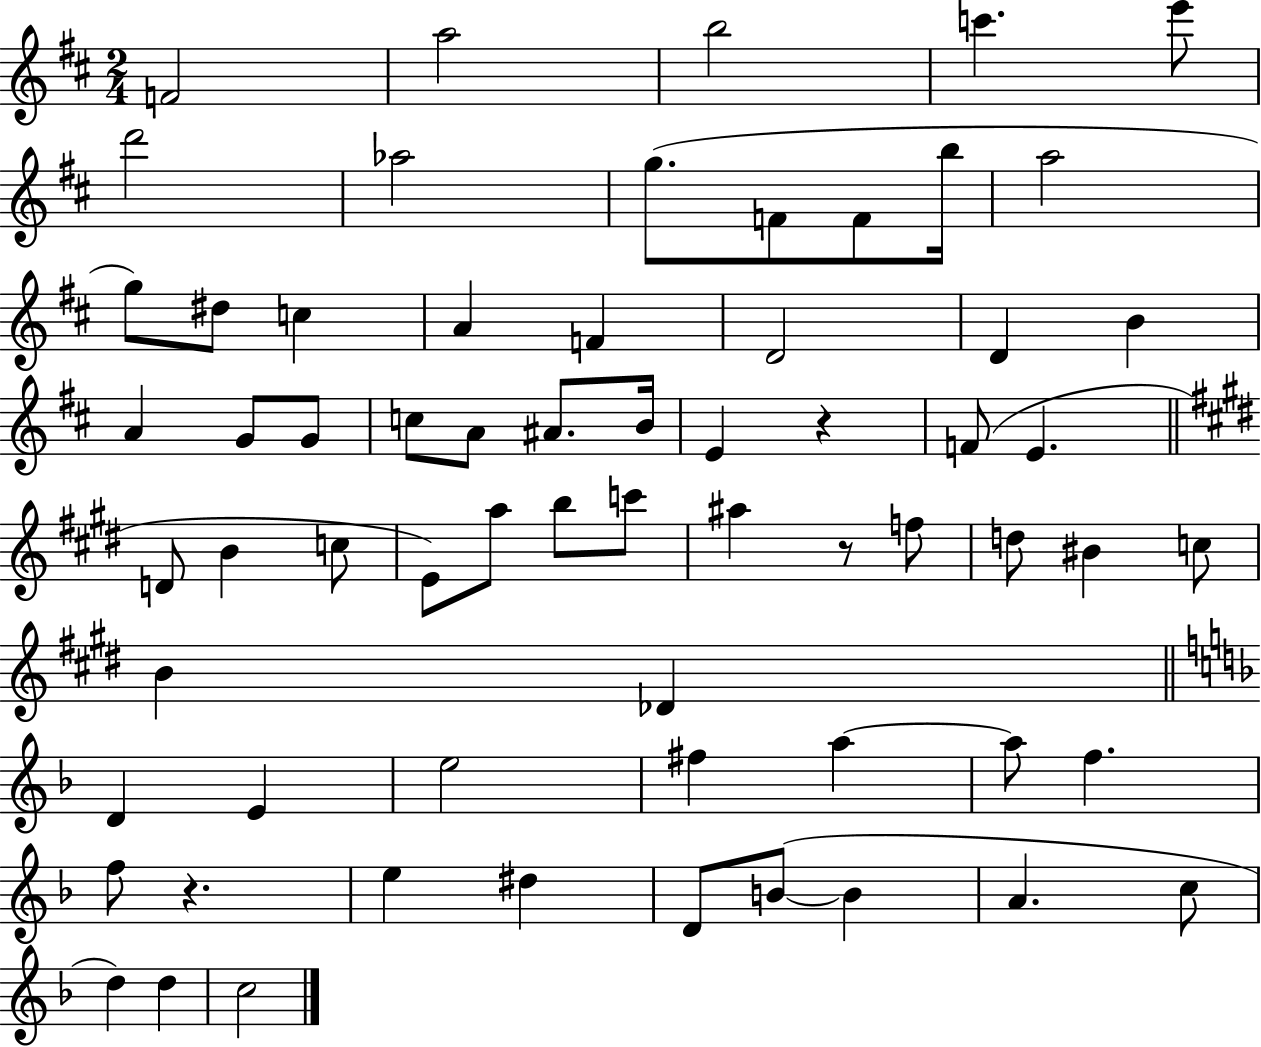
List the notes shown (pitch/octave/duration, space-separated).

F4/h A5/h B5/h C6/q. E6/e D6/h Ab5/h G5/e. F4/e F4/e B5/s A5/h G5/e D#5/e C5/q A4/q F4/q D4/h D4/q B4/q A4/q G4/e G4/e C5/e A4/e A#4/e. B4/s E4/q R/q F4/e E4/q. D4/e B4/q C5/e E4/e A5/e B5/e C6/e A#5/q R/e F5/e D5/e B#4/q C5/e B4/q Db4/q D4/q E4/q E5/h F#5/q A5/q A5/e F5/q. F5/e R/q. E5/q D#5/q D4/e B4/e B4/q A4/q. C5/e D5/q D5/q C5/h